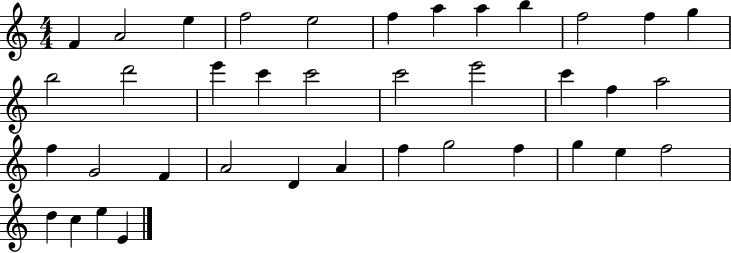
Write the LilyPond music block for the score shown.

{
  \clef treble
  \numericTimeSignature
  \time 4/4
  \key c \major
  f'4 a'2 e''4 | f''2 e''2 | f''4 a''4 a''4 b''4 | f''2 f''4 g''4 | \break b''2 d'''2 | e'''4 c'''4 c'''2 | c'''2 e'''2 | c'''4 f''4 a''2 | \break f''4 g'2 f'4 | a'2 d'4 a'4 | f''4 g''2 f''4 | g''4 e''4 f''2 | \break d''4 c''4 e''4 e'4 | \bar "|."
}